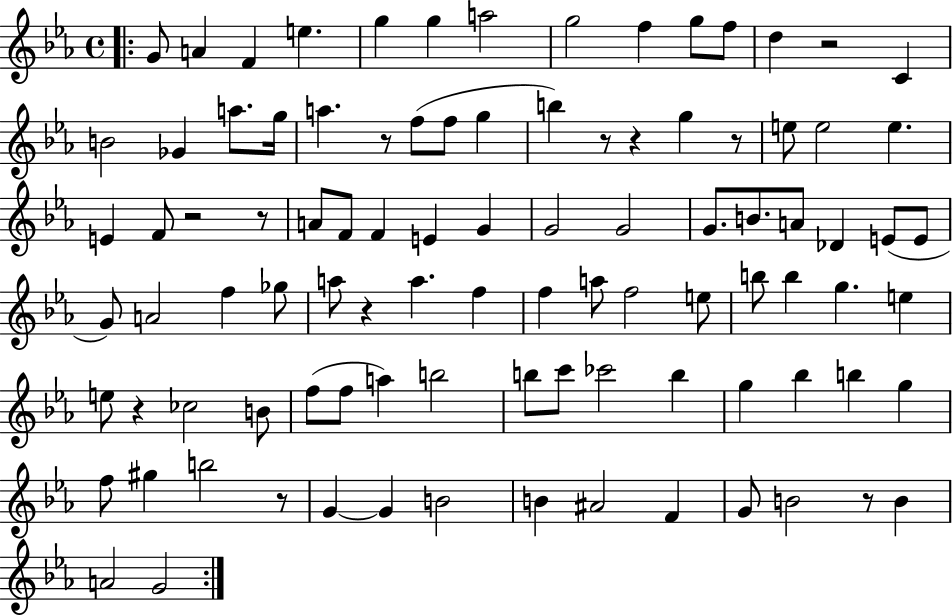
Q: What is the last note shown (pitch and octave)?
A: G4